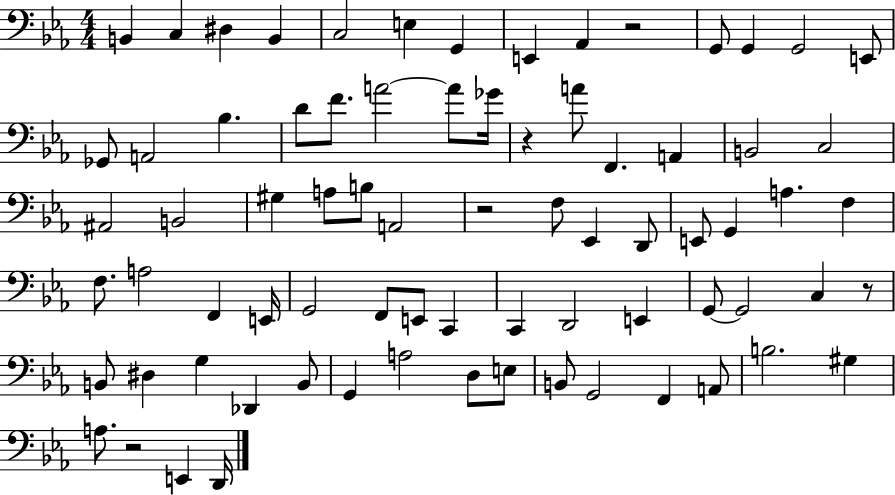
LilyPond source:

{
  \clef bass
  \numericTimeSignature
  \time 4/4
  \key ees \major
  b,4 c4 dis4 b,4 | c2 e4 g,4 | e,4 aes,4 r2 | g,8 g,4 g,2 e,8 | \break ges,8 a,2 bes4. | d'8 f'8. a'2~ a'8 ges'16 | r4 a'8 f,4. a,4 | b,2 c2 | \break ais,2 b,2 | gis4 a8 b8 a,2 | r2 f8 ees,4 d,8 | e,8 g,4 a4. f4 | \break f8. a2 f,4 e,16 | g,2 f,8 e,8 c,4 | c,4 d,2 e,4 | g,8~ g,2 c4 r8 | \break b,8 dis4 g4 des,4 b,8 | g,4 a2 d8 e8 | b,8 g,2 f,4 a,8 | b2. gis4 | \break a8. r2 e,4 d,16 | \bar "|."
}